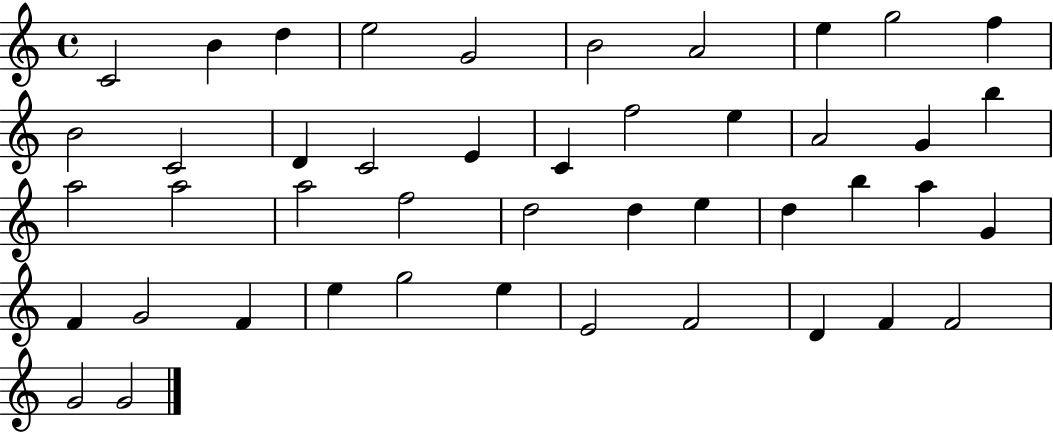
C4/h B4/q D5/q E5/h G4/h B4/h A4/h E5/q G5/h F5/q B4/h C4/h D4/q C4/h E4/q C4/q F5/h E5/q A4/h G4/q B5/q A5/h A5/h A5/h F5/h D5/h D5/q E5/q D5/q B5/q A5/q G4/q F4/q G4/h F4/q E5/q G5/h E5/q E4/h F4/h D4/q F4/q F4/h G4/h G4/h